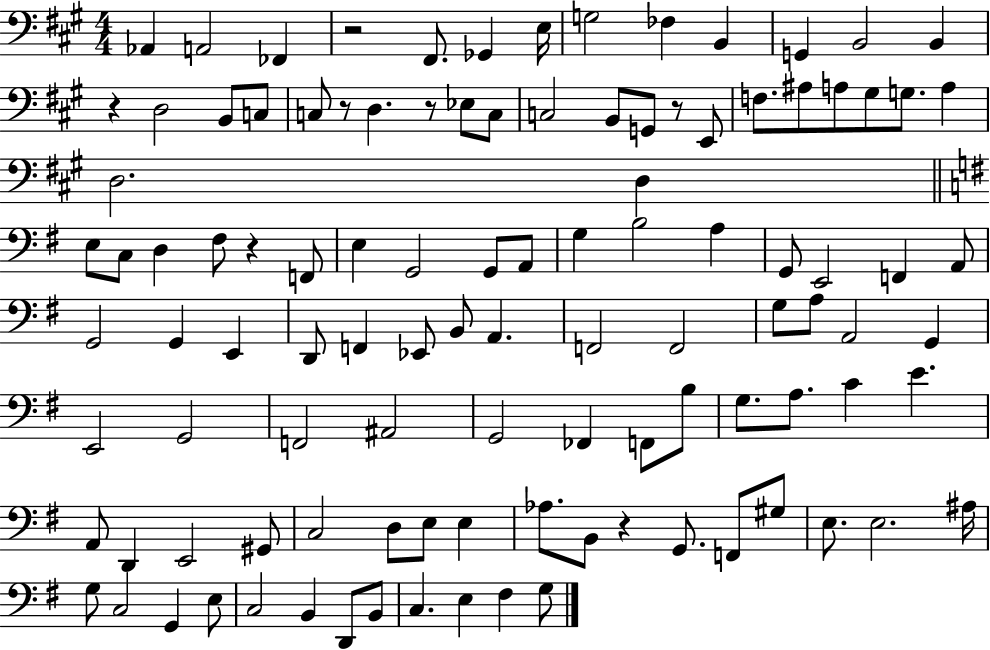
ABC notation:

X:1
T:
M:4/4
L:1/8
K:A clef=bass
_A,,2 =A,,4 _F,,2 | z4 F,,3/2 _G,,2 E,/2 | =G,4 _F,2 B,,2 | =G,,2 B,,4 B,,2 |
z2 D,4 B,, =C, | =C, z D,3 z _E, =C, | =C,4 B,, =G,, z E,, | =F,3/2 ^A, =A, G, =G,3/2 =A,2 |
D,6 D,2 ||
K:G clef=bass
E, C, D,2 F, z2 =F,, | E,2 G,,4 G,, A,, | G,2 B,4 A,2 | G,, E,,4 =F,,2 A,, |
G,,4 G,,2 E,,2 | D,, =F,,2 _E,, B,, A,,3 | =F,,4 =F,,4 | G, A, A,,4 G,,2 |
E,,4 G,,4 | =F,,4 ^A,,4 | G,,4 _F,,2 =F,, B, | G,3/2 A,3/2 C2 E3 |
A,, D,,2 E,,4 ^G,, | C,4 D, E, E,2 | _A,3/2 B,, z2 G,,3/2 =F,, ^G, | E,3/2 E,6 ^A,/2 |
G, C,4 G,,2 E, | C,4 B,,2 D,, B,, | C,3 E,2 F,2 G, |]